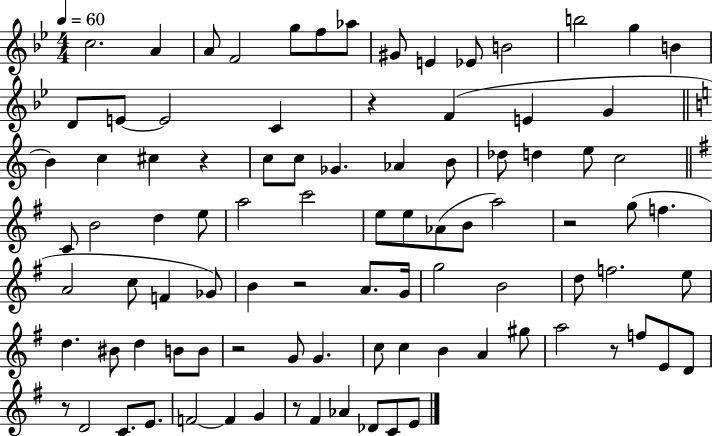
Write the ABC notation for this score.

X:1
T:
M:4/4
L:1/8
Q:1/4=60
K:Bb
c6 A2 | A F4 g f _a | ^G =E2 _E =B4 | =b4 g2 =B2 |
D =E- =E4 C2 | z2 (F2 =E2 G2 ||
K:Am
B2) c2 ^c2 z2 | c c _G3 _A2 B | _d =d2 e c4 ||
K:G
C B4 d2 e | a4 c'4 | e e (_A B =a4) | z4 (g =f3 |
A4 c =F2 _G) | B2 z4 A3/2 G/2 | g4 B4 | d =f6 e |
d3 ^B d2 =B =B | z4 G G3 | c c2 B2 A2 ^g | a4 z =f E D |
z D4 C3/2 E3/2 | =F4- =F2 G2 | z F2 _A2 _D C E |]